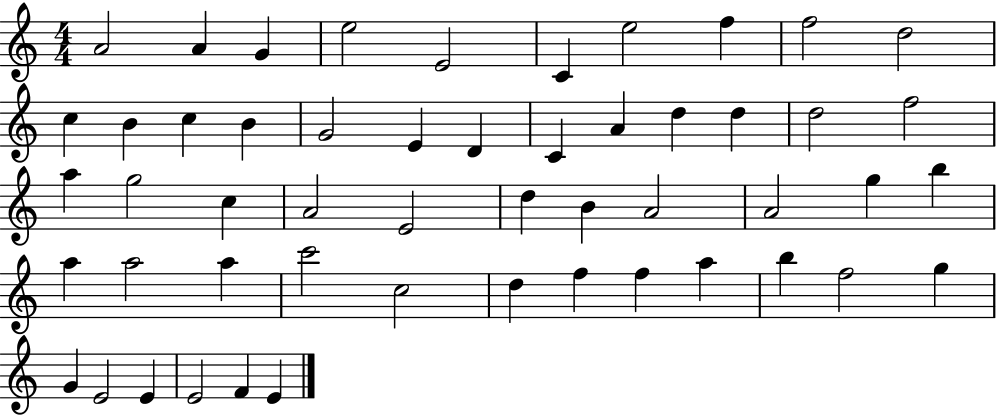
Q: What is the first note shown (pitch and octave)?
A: A4